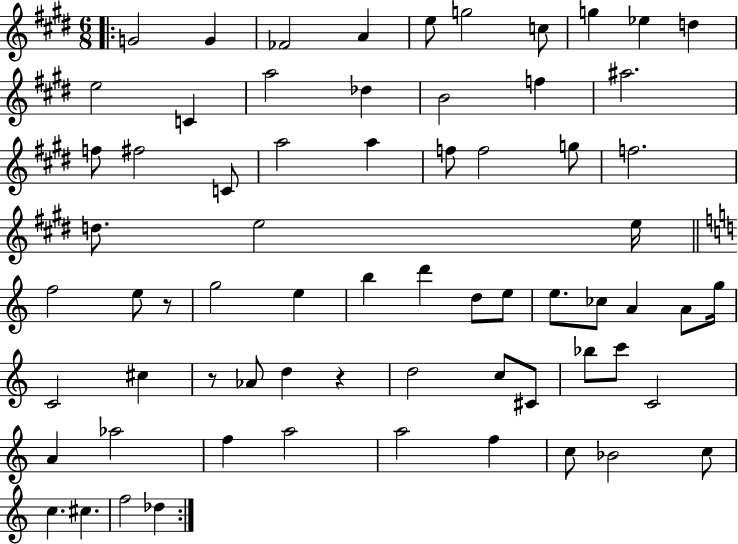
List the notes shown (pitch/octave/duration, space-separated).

G4/h G4/q Fb4/h A4/q E5/e G5/h C5/e G5/q Eb5/q D5/q E5/h C4/q A5/h Db5/q B4/h F5/q A#5/h. F5/e F#5/h C4/e A5/h A5/q F5/e F5/h G5/e F5/h. D5/e. E5/h E5/s F5/h E5/e R/e G5/h E5/q B5/q D6/q D5/e E5/e E5/e. Cb5/e A4/q A4/e G5/s C4/h C#5/q R/e Ab4/e D5/q R/q D5/h C5/e C#4/e Bb5/e C6/e C4/h A4/q Ab5/h F5/q A5/h A5/h F5/q C5/e Bb4/h C5/e C5/q. C#5/q. F5/h Db5/q